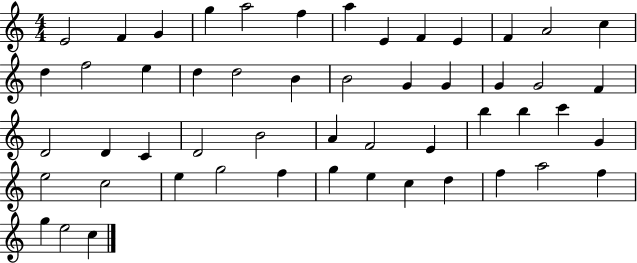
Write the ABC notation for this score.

X:1
T:
M:4/4
L:1/8
K:C
E4 F2 G2 | g2 a4 f2 | a2 E2 F2 E2 | F2 A4 c2 |
d2 f4 e2 | d2 d4 B2 | B4 G2 G2 | G2 G4 F2 |
D4 D2 C2 | D4 B4 | A2 F4 E2 | b2 b2 c'2 G2 |
e4 c4 | e2 g4 f2 | g2 e2 c2 d2 | f2 a4 f2 |
g2 e4 c2 |]